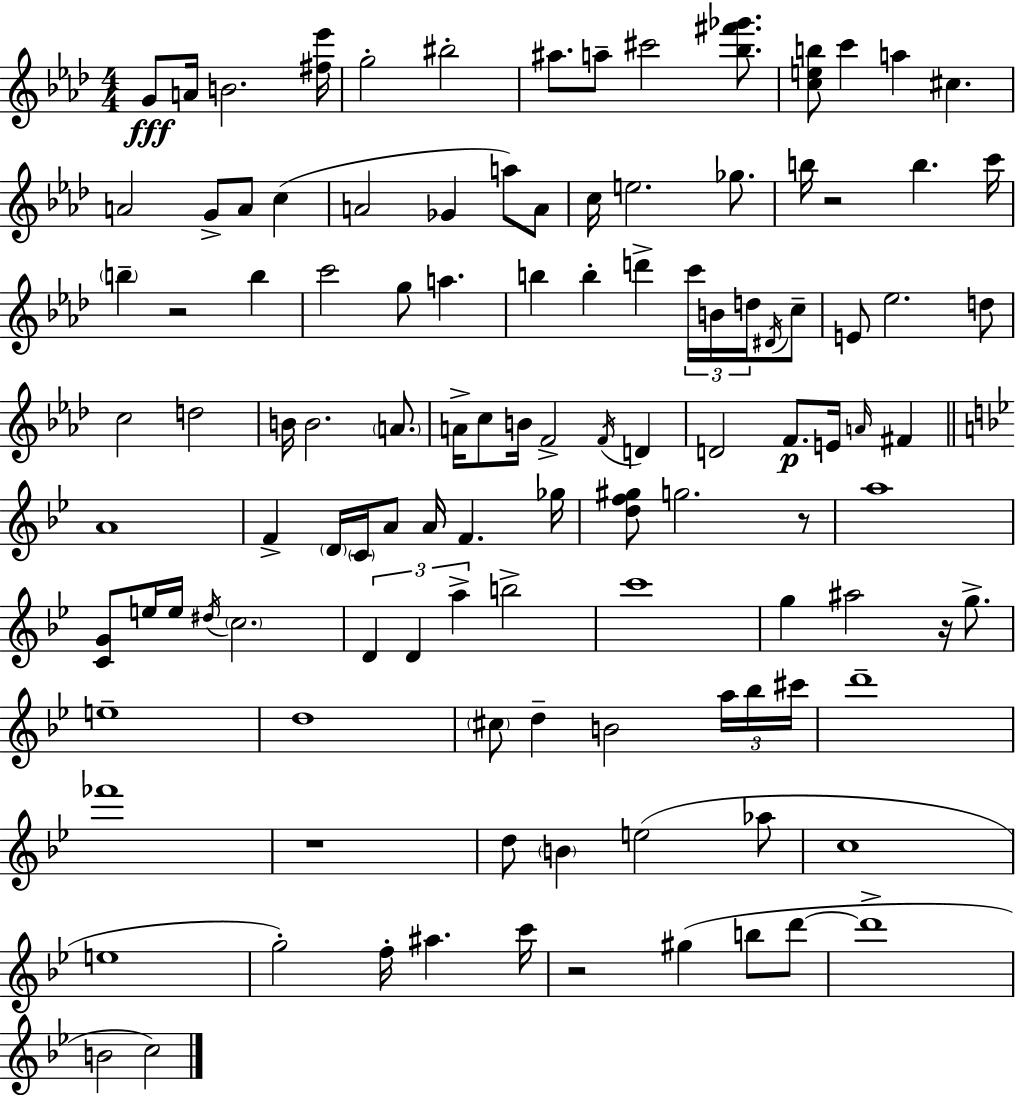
X:1
T:
M:4/4
L:1/8
K:Ab
!fff!G =A/2 =B6 [^fe']/2 | .g4 .^b4 | ^a3/2 !tenuto!=a ^c'4 [b^f'_g']3/2 | [c=e=b] c'2 =a2 ^c3 |
=A4 !accent!G =A (c2 | =A4 _G2 =a) =A | c/2 =e6 _g3/2 | =b/2 z4 =b3 c'/2 |
!tenuto!=b2 z4 =b2 | c'4 g =a3 | =b2 .=b2 !accent!=d'2 (3c'/2 =B/2 =d/2 {/^D/2} !tenuto!c | =E _e6 =d |
c4 =d4 | =B/2 =B6 =A3/2 | !accent!=A/2 c =B/2 !accent!F4 {/F/2} =D2 | =D4 !p!F3/2 =E/2 {=A/2} ^F2 ||
K:Bb
A8 | !accent!F2 D/2 C/2 A A/2 F3 _g/2 | [df^g] =g6 z | a8 |
[CG] =e/2 =e/2 {/^d/2} c6 | (3D2 D2 !accent!a2 !accent!=b4 | c'8 | g2 ^a4 z/2 !accent!g3/2 |
!tenuto!=e8 | d8 | ^c !tenuto!d2 =B4 (3a/2 _b/2 ^c'/2 | !tenuto!d'8 |
_f'8 | z8 | d =B2 (=e4 _a | c8 |
=e8 | .g4) .f/2 ^a3 c'/2 | z4 (^g2 =b d'- | !accent!d'8 |
=B4 c4) |]